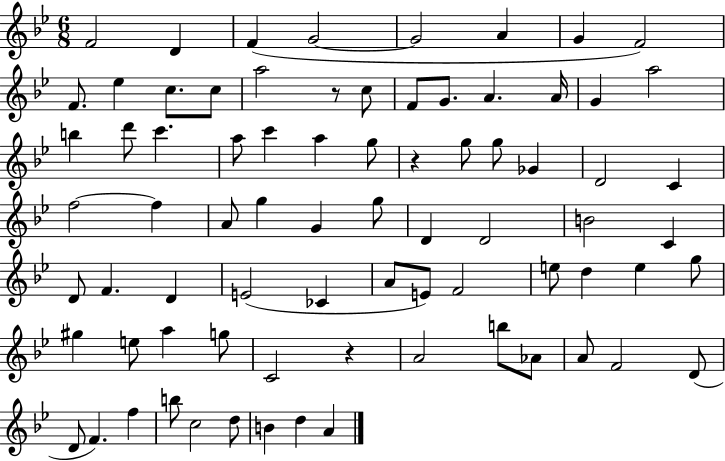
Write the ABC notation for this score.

X:1
T:
M:6/8
L:1/8
K:Bb
F4 D2 | (F2 G4- | G4 A2 | G2 F4) |
F3/2 e2 c3/2 c | a4 z c | F G3/2 A3 A/2 | G2 a4 |
=b2 d' c'3 | a c'2 a2 g | z2 g g _G2 | D4 C2 |
f4- f2 | A g2 G2 g | D2 D4 | =B4 C2 |
D F3 D2 | (=E4 _C2 | A =E) F4 | =e d2 =e2 g |
^g2 =e a2 =g | C4 z2 | A4 =b _A | A F4 (D |
D F3) f2 | =b c4 d | =B2 d2 A2 |]